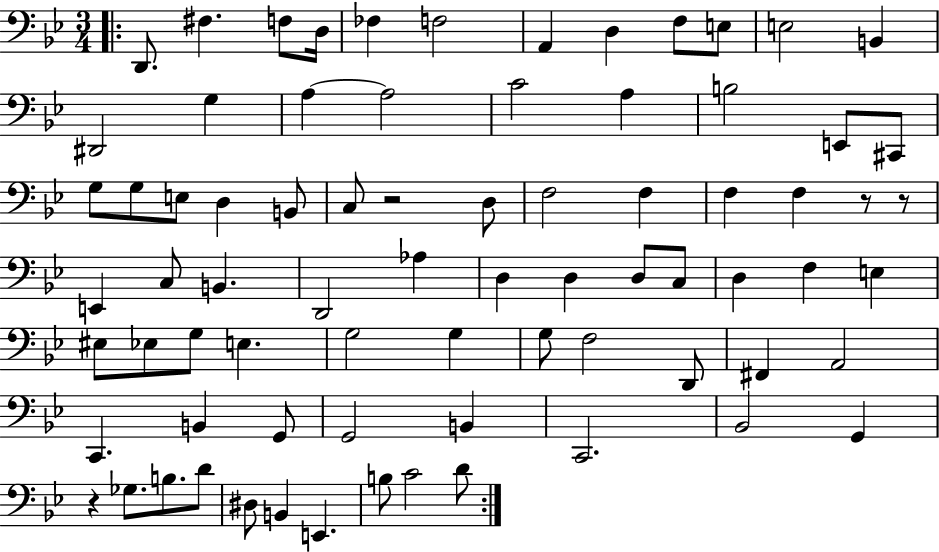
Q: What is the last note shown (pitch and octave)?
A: D4